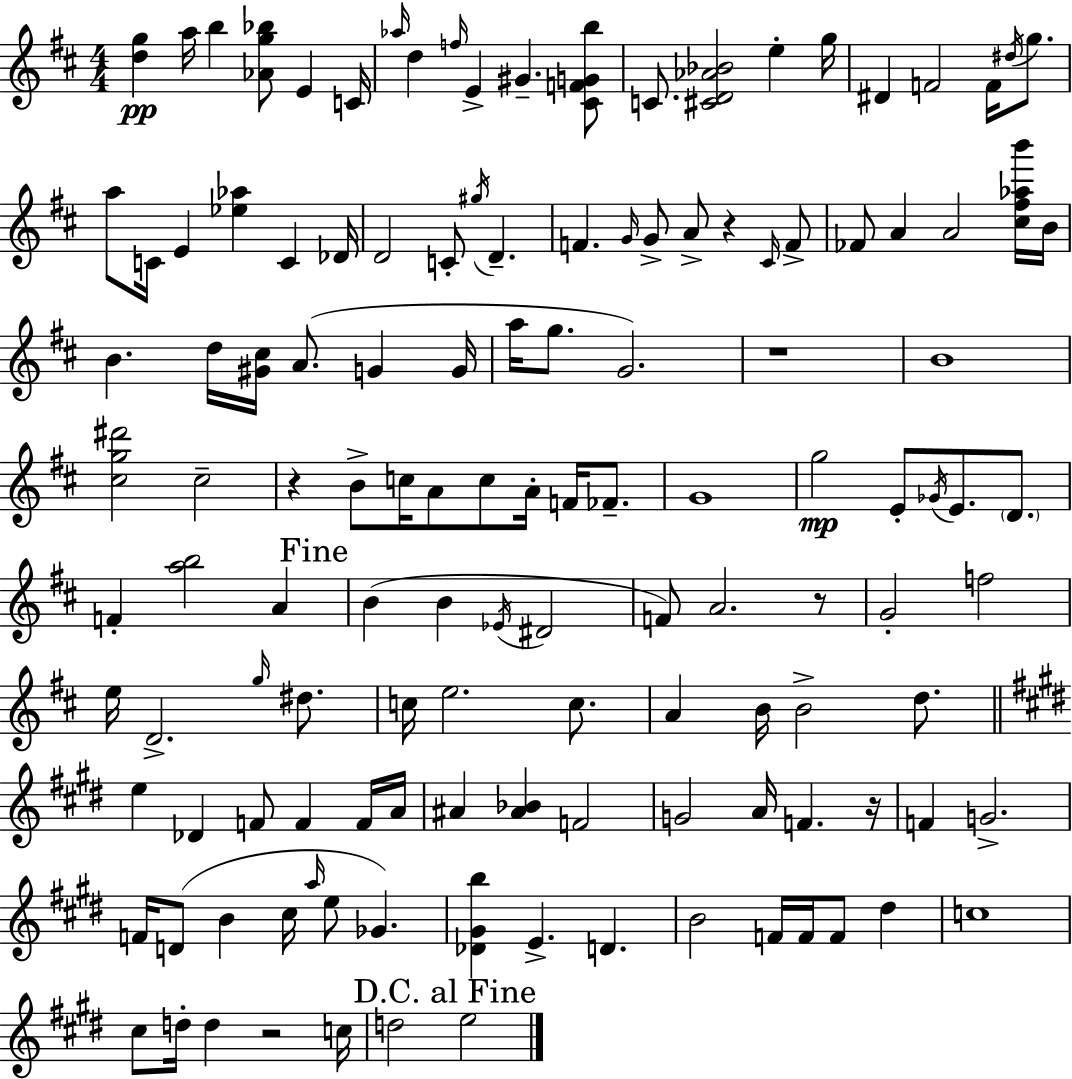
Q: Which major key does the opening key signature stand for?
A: D major